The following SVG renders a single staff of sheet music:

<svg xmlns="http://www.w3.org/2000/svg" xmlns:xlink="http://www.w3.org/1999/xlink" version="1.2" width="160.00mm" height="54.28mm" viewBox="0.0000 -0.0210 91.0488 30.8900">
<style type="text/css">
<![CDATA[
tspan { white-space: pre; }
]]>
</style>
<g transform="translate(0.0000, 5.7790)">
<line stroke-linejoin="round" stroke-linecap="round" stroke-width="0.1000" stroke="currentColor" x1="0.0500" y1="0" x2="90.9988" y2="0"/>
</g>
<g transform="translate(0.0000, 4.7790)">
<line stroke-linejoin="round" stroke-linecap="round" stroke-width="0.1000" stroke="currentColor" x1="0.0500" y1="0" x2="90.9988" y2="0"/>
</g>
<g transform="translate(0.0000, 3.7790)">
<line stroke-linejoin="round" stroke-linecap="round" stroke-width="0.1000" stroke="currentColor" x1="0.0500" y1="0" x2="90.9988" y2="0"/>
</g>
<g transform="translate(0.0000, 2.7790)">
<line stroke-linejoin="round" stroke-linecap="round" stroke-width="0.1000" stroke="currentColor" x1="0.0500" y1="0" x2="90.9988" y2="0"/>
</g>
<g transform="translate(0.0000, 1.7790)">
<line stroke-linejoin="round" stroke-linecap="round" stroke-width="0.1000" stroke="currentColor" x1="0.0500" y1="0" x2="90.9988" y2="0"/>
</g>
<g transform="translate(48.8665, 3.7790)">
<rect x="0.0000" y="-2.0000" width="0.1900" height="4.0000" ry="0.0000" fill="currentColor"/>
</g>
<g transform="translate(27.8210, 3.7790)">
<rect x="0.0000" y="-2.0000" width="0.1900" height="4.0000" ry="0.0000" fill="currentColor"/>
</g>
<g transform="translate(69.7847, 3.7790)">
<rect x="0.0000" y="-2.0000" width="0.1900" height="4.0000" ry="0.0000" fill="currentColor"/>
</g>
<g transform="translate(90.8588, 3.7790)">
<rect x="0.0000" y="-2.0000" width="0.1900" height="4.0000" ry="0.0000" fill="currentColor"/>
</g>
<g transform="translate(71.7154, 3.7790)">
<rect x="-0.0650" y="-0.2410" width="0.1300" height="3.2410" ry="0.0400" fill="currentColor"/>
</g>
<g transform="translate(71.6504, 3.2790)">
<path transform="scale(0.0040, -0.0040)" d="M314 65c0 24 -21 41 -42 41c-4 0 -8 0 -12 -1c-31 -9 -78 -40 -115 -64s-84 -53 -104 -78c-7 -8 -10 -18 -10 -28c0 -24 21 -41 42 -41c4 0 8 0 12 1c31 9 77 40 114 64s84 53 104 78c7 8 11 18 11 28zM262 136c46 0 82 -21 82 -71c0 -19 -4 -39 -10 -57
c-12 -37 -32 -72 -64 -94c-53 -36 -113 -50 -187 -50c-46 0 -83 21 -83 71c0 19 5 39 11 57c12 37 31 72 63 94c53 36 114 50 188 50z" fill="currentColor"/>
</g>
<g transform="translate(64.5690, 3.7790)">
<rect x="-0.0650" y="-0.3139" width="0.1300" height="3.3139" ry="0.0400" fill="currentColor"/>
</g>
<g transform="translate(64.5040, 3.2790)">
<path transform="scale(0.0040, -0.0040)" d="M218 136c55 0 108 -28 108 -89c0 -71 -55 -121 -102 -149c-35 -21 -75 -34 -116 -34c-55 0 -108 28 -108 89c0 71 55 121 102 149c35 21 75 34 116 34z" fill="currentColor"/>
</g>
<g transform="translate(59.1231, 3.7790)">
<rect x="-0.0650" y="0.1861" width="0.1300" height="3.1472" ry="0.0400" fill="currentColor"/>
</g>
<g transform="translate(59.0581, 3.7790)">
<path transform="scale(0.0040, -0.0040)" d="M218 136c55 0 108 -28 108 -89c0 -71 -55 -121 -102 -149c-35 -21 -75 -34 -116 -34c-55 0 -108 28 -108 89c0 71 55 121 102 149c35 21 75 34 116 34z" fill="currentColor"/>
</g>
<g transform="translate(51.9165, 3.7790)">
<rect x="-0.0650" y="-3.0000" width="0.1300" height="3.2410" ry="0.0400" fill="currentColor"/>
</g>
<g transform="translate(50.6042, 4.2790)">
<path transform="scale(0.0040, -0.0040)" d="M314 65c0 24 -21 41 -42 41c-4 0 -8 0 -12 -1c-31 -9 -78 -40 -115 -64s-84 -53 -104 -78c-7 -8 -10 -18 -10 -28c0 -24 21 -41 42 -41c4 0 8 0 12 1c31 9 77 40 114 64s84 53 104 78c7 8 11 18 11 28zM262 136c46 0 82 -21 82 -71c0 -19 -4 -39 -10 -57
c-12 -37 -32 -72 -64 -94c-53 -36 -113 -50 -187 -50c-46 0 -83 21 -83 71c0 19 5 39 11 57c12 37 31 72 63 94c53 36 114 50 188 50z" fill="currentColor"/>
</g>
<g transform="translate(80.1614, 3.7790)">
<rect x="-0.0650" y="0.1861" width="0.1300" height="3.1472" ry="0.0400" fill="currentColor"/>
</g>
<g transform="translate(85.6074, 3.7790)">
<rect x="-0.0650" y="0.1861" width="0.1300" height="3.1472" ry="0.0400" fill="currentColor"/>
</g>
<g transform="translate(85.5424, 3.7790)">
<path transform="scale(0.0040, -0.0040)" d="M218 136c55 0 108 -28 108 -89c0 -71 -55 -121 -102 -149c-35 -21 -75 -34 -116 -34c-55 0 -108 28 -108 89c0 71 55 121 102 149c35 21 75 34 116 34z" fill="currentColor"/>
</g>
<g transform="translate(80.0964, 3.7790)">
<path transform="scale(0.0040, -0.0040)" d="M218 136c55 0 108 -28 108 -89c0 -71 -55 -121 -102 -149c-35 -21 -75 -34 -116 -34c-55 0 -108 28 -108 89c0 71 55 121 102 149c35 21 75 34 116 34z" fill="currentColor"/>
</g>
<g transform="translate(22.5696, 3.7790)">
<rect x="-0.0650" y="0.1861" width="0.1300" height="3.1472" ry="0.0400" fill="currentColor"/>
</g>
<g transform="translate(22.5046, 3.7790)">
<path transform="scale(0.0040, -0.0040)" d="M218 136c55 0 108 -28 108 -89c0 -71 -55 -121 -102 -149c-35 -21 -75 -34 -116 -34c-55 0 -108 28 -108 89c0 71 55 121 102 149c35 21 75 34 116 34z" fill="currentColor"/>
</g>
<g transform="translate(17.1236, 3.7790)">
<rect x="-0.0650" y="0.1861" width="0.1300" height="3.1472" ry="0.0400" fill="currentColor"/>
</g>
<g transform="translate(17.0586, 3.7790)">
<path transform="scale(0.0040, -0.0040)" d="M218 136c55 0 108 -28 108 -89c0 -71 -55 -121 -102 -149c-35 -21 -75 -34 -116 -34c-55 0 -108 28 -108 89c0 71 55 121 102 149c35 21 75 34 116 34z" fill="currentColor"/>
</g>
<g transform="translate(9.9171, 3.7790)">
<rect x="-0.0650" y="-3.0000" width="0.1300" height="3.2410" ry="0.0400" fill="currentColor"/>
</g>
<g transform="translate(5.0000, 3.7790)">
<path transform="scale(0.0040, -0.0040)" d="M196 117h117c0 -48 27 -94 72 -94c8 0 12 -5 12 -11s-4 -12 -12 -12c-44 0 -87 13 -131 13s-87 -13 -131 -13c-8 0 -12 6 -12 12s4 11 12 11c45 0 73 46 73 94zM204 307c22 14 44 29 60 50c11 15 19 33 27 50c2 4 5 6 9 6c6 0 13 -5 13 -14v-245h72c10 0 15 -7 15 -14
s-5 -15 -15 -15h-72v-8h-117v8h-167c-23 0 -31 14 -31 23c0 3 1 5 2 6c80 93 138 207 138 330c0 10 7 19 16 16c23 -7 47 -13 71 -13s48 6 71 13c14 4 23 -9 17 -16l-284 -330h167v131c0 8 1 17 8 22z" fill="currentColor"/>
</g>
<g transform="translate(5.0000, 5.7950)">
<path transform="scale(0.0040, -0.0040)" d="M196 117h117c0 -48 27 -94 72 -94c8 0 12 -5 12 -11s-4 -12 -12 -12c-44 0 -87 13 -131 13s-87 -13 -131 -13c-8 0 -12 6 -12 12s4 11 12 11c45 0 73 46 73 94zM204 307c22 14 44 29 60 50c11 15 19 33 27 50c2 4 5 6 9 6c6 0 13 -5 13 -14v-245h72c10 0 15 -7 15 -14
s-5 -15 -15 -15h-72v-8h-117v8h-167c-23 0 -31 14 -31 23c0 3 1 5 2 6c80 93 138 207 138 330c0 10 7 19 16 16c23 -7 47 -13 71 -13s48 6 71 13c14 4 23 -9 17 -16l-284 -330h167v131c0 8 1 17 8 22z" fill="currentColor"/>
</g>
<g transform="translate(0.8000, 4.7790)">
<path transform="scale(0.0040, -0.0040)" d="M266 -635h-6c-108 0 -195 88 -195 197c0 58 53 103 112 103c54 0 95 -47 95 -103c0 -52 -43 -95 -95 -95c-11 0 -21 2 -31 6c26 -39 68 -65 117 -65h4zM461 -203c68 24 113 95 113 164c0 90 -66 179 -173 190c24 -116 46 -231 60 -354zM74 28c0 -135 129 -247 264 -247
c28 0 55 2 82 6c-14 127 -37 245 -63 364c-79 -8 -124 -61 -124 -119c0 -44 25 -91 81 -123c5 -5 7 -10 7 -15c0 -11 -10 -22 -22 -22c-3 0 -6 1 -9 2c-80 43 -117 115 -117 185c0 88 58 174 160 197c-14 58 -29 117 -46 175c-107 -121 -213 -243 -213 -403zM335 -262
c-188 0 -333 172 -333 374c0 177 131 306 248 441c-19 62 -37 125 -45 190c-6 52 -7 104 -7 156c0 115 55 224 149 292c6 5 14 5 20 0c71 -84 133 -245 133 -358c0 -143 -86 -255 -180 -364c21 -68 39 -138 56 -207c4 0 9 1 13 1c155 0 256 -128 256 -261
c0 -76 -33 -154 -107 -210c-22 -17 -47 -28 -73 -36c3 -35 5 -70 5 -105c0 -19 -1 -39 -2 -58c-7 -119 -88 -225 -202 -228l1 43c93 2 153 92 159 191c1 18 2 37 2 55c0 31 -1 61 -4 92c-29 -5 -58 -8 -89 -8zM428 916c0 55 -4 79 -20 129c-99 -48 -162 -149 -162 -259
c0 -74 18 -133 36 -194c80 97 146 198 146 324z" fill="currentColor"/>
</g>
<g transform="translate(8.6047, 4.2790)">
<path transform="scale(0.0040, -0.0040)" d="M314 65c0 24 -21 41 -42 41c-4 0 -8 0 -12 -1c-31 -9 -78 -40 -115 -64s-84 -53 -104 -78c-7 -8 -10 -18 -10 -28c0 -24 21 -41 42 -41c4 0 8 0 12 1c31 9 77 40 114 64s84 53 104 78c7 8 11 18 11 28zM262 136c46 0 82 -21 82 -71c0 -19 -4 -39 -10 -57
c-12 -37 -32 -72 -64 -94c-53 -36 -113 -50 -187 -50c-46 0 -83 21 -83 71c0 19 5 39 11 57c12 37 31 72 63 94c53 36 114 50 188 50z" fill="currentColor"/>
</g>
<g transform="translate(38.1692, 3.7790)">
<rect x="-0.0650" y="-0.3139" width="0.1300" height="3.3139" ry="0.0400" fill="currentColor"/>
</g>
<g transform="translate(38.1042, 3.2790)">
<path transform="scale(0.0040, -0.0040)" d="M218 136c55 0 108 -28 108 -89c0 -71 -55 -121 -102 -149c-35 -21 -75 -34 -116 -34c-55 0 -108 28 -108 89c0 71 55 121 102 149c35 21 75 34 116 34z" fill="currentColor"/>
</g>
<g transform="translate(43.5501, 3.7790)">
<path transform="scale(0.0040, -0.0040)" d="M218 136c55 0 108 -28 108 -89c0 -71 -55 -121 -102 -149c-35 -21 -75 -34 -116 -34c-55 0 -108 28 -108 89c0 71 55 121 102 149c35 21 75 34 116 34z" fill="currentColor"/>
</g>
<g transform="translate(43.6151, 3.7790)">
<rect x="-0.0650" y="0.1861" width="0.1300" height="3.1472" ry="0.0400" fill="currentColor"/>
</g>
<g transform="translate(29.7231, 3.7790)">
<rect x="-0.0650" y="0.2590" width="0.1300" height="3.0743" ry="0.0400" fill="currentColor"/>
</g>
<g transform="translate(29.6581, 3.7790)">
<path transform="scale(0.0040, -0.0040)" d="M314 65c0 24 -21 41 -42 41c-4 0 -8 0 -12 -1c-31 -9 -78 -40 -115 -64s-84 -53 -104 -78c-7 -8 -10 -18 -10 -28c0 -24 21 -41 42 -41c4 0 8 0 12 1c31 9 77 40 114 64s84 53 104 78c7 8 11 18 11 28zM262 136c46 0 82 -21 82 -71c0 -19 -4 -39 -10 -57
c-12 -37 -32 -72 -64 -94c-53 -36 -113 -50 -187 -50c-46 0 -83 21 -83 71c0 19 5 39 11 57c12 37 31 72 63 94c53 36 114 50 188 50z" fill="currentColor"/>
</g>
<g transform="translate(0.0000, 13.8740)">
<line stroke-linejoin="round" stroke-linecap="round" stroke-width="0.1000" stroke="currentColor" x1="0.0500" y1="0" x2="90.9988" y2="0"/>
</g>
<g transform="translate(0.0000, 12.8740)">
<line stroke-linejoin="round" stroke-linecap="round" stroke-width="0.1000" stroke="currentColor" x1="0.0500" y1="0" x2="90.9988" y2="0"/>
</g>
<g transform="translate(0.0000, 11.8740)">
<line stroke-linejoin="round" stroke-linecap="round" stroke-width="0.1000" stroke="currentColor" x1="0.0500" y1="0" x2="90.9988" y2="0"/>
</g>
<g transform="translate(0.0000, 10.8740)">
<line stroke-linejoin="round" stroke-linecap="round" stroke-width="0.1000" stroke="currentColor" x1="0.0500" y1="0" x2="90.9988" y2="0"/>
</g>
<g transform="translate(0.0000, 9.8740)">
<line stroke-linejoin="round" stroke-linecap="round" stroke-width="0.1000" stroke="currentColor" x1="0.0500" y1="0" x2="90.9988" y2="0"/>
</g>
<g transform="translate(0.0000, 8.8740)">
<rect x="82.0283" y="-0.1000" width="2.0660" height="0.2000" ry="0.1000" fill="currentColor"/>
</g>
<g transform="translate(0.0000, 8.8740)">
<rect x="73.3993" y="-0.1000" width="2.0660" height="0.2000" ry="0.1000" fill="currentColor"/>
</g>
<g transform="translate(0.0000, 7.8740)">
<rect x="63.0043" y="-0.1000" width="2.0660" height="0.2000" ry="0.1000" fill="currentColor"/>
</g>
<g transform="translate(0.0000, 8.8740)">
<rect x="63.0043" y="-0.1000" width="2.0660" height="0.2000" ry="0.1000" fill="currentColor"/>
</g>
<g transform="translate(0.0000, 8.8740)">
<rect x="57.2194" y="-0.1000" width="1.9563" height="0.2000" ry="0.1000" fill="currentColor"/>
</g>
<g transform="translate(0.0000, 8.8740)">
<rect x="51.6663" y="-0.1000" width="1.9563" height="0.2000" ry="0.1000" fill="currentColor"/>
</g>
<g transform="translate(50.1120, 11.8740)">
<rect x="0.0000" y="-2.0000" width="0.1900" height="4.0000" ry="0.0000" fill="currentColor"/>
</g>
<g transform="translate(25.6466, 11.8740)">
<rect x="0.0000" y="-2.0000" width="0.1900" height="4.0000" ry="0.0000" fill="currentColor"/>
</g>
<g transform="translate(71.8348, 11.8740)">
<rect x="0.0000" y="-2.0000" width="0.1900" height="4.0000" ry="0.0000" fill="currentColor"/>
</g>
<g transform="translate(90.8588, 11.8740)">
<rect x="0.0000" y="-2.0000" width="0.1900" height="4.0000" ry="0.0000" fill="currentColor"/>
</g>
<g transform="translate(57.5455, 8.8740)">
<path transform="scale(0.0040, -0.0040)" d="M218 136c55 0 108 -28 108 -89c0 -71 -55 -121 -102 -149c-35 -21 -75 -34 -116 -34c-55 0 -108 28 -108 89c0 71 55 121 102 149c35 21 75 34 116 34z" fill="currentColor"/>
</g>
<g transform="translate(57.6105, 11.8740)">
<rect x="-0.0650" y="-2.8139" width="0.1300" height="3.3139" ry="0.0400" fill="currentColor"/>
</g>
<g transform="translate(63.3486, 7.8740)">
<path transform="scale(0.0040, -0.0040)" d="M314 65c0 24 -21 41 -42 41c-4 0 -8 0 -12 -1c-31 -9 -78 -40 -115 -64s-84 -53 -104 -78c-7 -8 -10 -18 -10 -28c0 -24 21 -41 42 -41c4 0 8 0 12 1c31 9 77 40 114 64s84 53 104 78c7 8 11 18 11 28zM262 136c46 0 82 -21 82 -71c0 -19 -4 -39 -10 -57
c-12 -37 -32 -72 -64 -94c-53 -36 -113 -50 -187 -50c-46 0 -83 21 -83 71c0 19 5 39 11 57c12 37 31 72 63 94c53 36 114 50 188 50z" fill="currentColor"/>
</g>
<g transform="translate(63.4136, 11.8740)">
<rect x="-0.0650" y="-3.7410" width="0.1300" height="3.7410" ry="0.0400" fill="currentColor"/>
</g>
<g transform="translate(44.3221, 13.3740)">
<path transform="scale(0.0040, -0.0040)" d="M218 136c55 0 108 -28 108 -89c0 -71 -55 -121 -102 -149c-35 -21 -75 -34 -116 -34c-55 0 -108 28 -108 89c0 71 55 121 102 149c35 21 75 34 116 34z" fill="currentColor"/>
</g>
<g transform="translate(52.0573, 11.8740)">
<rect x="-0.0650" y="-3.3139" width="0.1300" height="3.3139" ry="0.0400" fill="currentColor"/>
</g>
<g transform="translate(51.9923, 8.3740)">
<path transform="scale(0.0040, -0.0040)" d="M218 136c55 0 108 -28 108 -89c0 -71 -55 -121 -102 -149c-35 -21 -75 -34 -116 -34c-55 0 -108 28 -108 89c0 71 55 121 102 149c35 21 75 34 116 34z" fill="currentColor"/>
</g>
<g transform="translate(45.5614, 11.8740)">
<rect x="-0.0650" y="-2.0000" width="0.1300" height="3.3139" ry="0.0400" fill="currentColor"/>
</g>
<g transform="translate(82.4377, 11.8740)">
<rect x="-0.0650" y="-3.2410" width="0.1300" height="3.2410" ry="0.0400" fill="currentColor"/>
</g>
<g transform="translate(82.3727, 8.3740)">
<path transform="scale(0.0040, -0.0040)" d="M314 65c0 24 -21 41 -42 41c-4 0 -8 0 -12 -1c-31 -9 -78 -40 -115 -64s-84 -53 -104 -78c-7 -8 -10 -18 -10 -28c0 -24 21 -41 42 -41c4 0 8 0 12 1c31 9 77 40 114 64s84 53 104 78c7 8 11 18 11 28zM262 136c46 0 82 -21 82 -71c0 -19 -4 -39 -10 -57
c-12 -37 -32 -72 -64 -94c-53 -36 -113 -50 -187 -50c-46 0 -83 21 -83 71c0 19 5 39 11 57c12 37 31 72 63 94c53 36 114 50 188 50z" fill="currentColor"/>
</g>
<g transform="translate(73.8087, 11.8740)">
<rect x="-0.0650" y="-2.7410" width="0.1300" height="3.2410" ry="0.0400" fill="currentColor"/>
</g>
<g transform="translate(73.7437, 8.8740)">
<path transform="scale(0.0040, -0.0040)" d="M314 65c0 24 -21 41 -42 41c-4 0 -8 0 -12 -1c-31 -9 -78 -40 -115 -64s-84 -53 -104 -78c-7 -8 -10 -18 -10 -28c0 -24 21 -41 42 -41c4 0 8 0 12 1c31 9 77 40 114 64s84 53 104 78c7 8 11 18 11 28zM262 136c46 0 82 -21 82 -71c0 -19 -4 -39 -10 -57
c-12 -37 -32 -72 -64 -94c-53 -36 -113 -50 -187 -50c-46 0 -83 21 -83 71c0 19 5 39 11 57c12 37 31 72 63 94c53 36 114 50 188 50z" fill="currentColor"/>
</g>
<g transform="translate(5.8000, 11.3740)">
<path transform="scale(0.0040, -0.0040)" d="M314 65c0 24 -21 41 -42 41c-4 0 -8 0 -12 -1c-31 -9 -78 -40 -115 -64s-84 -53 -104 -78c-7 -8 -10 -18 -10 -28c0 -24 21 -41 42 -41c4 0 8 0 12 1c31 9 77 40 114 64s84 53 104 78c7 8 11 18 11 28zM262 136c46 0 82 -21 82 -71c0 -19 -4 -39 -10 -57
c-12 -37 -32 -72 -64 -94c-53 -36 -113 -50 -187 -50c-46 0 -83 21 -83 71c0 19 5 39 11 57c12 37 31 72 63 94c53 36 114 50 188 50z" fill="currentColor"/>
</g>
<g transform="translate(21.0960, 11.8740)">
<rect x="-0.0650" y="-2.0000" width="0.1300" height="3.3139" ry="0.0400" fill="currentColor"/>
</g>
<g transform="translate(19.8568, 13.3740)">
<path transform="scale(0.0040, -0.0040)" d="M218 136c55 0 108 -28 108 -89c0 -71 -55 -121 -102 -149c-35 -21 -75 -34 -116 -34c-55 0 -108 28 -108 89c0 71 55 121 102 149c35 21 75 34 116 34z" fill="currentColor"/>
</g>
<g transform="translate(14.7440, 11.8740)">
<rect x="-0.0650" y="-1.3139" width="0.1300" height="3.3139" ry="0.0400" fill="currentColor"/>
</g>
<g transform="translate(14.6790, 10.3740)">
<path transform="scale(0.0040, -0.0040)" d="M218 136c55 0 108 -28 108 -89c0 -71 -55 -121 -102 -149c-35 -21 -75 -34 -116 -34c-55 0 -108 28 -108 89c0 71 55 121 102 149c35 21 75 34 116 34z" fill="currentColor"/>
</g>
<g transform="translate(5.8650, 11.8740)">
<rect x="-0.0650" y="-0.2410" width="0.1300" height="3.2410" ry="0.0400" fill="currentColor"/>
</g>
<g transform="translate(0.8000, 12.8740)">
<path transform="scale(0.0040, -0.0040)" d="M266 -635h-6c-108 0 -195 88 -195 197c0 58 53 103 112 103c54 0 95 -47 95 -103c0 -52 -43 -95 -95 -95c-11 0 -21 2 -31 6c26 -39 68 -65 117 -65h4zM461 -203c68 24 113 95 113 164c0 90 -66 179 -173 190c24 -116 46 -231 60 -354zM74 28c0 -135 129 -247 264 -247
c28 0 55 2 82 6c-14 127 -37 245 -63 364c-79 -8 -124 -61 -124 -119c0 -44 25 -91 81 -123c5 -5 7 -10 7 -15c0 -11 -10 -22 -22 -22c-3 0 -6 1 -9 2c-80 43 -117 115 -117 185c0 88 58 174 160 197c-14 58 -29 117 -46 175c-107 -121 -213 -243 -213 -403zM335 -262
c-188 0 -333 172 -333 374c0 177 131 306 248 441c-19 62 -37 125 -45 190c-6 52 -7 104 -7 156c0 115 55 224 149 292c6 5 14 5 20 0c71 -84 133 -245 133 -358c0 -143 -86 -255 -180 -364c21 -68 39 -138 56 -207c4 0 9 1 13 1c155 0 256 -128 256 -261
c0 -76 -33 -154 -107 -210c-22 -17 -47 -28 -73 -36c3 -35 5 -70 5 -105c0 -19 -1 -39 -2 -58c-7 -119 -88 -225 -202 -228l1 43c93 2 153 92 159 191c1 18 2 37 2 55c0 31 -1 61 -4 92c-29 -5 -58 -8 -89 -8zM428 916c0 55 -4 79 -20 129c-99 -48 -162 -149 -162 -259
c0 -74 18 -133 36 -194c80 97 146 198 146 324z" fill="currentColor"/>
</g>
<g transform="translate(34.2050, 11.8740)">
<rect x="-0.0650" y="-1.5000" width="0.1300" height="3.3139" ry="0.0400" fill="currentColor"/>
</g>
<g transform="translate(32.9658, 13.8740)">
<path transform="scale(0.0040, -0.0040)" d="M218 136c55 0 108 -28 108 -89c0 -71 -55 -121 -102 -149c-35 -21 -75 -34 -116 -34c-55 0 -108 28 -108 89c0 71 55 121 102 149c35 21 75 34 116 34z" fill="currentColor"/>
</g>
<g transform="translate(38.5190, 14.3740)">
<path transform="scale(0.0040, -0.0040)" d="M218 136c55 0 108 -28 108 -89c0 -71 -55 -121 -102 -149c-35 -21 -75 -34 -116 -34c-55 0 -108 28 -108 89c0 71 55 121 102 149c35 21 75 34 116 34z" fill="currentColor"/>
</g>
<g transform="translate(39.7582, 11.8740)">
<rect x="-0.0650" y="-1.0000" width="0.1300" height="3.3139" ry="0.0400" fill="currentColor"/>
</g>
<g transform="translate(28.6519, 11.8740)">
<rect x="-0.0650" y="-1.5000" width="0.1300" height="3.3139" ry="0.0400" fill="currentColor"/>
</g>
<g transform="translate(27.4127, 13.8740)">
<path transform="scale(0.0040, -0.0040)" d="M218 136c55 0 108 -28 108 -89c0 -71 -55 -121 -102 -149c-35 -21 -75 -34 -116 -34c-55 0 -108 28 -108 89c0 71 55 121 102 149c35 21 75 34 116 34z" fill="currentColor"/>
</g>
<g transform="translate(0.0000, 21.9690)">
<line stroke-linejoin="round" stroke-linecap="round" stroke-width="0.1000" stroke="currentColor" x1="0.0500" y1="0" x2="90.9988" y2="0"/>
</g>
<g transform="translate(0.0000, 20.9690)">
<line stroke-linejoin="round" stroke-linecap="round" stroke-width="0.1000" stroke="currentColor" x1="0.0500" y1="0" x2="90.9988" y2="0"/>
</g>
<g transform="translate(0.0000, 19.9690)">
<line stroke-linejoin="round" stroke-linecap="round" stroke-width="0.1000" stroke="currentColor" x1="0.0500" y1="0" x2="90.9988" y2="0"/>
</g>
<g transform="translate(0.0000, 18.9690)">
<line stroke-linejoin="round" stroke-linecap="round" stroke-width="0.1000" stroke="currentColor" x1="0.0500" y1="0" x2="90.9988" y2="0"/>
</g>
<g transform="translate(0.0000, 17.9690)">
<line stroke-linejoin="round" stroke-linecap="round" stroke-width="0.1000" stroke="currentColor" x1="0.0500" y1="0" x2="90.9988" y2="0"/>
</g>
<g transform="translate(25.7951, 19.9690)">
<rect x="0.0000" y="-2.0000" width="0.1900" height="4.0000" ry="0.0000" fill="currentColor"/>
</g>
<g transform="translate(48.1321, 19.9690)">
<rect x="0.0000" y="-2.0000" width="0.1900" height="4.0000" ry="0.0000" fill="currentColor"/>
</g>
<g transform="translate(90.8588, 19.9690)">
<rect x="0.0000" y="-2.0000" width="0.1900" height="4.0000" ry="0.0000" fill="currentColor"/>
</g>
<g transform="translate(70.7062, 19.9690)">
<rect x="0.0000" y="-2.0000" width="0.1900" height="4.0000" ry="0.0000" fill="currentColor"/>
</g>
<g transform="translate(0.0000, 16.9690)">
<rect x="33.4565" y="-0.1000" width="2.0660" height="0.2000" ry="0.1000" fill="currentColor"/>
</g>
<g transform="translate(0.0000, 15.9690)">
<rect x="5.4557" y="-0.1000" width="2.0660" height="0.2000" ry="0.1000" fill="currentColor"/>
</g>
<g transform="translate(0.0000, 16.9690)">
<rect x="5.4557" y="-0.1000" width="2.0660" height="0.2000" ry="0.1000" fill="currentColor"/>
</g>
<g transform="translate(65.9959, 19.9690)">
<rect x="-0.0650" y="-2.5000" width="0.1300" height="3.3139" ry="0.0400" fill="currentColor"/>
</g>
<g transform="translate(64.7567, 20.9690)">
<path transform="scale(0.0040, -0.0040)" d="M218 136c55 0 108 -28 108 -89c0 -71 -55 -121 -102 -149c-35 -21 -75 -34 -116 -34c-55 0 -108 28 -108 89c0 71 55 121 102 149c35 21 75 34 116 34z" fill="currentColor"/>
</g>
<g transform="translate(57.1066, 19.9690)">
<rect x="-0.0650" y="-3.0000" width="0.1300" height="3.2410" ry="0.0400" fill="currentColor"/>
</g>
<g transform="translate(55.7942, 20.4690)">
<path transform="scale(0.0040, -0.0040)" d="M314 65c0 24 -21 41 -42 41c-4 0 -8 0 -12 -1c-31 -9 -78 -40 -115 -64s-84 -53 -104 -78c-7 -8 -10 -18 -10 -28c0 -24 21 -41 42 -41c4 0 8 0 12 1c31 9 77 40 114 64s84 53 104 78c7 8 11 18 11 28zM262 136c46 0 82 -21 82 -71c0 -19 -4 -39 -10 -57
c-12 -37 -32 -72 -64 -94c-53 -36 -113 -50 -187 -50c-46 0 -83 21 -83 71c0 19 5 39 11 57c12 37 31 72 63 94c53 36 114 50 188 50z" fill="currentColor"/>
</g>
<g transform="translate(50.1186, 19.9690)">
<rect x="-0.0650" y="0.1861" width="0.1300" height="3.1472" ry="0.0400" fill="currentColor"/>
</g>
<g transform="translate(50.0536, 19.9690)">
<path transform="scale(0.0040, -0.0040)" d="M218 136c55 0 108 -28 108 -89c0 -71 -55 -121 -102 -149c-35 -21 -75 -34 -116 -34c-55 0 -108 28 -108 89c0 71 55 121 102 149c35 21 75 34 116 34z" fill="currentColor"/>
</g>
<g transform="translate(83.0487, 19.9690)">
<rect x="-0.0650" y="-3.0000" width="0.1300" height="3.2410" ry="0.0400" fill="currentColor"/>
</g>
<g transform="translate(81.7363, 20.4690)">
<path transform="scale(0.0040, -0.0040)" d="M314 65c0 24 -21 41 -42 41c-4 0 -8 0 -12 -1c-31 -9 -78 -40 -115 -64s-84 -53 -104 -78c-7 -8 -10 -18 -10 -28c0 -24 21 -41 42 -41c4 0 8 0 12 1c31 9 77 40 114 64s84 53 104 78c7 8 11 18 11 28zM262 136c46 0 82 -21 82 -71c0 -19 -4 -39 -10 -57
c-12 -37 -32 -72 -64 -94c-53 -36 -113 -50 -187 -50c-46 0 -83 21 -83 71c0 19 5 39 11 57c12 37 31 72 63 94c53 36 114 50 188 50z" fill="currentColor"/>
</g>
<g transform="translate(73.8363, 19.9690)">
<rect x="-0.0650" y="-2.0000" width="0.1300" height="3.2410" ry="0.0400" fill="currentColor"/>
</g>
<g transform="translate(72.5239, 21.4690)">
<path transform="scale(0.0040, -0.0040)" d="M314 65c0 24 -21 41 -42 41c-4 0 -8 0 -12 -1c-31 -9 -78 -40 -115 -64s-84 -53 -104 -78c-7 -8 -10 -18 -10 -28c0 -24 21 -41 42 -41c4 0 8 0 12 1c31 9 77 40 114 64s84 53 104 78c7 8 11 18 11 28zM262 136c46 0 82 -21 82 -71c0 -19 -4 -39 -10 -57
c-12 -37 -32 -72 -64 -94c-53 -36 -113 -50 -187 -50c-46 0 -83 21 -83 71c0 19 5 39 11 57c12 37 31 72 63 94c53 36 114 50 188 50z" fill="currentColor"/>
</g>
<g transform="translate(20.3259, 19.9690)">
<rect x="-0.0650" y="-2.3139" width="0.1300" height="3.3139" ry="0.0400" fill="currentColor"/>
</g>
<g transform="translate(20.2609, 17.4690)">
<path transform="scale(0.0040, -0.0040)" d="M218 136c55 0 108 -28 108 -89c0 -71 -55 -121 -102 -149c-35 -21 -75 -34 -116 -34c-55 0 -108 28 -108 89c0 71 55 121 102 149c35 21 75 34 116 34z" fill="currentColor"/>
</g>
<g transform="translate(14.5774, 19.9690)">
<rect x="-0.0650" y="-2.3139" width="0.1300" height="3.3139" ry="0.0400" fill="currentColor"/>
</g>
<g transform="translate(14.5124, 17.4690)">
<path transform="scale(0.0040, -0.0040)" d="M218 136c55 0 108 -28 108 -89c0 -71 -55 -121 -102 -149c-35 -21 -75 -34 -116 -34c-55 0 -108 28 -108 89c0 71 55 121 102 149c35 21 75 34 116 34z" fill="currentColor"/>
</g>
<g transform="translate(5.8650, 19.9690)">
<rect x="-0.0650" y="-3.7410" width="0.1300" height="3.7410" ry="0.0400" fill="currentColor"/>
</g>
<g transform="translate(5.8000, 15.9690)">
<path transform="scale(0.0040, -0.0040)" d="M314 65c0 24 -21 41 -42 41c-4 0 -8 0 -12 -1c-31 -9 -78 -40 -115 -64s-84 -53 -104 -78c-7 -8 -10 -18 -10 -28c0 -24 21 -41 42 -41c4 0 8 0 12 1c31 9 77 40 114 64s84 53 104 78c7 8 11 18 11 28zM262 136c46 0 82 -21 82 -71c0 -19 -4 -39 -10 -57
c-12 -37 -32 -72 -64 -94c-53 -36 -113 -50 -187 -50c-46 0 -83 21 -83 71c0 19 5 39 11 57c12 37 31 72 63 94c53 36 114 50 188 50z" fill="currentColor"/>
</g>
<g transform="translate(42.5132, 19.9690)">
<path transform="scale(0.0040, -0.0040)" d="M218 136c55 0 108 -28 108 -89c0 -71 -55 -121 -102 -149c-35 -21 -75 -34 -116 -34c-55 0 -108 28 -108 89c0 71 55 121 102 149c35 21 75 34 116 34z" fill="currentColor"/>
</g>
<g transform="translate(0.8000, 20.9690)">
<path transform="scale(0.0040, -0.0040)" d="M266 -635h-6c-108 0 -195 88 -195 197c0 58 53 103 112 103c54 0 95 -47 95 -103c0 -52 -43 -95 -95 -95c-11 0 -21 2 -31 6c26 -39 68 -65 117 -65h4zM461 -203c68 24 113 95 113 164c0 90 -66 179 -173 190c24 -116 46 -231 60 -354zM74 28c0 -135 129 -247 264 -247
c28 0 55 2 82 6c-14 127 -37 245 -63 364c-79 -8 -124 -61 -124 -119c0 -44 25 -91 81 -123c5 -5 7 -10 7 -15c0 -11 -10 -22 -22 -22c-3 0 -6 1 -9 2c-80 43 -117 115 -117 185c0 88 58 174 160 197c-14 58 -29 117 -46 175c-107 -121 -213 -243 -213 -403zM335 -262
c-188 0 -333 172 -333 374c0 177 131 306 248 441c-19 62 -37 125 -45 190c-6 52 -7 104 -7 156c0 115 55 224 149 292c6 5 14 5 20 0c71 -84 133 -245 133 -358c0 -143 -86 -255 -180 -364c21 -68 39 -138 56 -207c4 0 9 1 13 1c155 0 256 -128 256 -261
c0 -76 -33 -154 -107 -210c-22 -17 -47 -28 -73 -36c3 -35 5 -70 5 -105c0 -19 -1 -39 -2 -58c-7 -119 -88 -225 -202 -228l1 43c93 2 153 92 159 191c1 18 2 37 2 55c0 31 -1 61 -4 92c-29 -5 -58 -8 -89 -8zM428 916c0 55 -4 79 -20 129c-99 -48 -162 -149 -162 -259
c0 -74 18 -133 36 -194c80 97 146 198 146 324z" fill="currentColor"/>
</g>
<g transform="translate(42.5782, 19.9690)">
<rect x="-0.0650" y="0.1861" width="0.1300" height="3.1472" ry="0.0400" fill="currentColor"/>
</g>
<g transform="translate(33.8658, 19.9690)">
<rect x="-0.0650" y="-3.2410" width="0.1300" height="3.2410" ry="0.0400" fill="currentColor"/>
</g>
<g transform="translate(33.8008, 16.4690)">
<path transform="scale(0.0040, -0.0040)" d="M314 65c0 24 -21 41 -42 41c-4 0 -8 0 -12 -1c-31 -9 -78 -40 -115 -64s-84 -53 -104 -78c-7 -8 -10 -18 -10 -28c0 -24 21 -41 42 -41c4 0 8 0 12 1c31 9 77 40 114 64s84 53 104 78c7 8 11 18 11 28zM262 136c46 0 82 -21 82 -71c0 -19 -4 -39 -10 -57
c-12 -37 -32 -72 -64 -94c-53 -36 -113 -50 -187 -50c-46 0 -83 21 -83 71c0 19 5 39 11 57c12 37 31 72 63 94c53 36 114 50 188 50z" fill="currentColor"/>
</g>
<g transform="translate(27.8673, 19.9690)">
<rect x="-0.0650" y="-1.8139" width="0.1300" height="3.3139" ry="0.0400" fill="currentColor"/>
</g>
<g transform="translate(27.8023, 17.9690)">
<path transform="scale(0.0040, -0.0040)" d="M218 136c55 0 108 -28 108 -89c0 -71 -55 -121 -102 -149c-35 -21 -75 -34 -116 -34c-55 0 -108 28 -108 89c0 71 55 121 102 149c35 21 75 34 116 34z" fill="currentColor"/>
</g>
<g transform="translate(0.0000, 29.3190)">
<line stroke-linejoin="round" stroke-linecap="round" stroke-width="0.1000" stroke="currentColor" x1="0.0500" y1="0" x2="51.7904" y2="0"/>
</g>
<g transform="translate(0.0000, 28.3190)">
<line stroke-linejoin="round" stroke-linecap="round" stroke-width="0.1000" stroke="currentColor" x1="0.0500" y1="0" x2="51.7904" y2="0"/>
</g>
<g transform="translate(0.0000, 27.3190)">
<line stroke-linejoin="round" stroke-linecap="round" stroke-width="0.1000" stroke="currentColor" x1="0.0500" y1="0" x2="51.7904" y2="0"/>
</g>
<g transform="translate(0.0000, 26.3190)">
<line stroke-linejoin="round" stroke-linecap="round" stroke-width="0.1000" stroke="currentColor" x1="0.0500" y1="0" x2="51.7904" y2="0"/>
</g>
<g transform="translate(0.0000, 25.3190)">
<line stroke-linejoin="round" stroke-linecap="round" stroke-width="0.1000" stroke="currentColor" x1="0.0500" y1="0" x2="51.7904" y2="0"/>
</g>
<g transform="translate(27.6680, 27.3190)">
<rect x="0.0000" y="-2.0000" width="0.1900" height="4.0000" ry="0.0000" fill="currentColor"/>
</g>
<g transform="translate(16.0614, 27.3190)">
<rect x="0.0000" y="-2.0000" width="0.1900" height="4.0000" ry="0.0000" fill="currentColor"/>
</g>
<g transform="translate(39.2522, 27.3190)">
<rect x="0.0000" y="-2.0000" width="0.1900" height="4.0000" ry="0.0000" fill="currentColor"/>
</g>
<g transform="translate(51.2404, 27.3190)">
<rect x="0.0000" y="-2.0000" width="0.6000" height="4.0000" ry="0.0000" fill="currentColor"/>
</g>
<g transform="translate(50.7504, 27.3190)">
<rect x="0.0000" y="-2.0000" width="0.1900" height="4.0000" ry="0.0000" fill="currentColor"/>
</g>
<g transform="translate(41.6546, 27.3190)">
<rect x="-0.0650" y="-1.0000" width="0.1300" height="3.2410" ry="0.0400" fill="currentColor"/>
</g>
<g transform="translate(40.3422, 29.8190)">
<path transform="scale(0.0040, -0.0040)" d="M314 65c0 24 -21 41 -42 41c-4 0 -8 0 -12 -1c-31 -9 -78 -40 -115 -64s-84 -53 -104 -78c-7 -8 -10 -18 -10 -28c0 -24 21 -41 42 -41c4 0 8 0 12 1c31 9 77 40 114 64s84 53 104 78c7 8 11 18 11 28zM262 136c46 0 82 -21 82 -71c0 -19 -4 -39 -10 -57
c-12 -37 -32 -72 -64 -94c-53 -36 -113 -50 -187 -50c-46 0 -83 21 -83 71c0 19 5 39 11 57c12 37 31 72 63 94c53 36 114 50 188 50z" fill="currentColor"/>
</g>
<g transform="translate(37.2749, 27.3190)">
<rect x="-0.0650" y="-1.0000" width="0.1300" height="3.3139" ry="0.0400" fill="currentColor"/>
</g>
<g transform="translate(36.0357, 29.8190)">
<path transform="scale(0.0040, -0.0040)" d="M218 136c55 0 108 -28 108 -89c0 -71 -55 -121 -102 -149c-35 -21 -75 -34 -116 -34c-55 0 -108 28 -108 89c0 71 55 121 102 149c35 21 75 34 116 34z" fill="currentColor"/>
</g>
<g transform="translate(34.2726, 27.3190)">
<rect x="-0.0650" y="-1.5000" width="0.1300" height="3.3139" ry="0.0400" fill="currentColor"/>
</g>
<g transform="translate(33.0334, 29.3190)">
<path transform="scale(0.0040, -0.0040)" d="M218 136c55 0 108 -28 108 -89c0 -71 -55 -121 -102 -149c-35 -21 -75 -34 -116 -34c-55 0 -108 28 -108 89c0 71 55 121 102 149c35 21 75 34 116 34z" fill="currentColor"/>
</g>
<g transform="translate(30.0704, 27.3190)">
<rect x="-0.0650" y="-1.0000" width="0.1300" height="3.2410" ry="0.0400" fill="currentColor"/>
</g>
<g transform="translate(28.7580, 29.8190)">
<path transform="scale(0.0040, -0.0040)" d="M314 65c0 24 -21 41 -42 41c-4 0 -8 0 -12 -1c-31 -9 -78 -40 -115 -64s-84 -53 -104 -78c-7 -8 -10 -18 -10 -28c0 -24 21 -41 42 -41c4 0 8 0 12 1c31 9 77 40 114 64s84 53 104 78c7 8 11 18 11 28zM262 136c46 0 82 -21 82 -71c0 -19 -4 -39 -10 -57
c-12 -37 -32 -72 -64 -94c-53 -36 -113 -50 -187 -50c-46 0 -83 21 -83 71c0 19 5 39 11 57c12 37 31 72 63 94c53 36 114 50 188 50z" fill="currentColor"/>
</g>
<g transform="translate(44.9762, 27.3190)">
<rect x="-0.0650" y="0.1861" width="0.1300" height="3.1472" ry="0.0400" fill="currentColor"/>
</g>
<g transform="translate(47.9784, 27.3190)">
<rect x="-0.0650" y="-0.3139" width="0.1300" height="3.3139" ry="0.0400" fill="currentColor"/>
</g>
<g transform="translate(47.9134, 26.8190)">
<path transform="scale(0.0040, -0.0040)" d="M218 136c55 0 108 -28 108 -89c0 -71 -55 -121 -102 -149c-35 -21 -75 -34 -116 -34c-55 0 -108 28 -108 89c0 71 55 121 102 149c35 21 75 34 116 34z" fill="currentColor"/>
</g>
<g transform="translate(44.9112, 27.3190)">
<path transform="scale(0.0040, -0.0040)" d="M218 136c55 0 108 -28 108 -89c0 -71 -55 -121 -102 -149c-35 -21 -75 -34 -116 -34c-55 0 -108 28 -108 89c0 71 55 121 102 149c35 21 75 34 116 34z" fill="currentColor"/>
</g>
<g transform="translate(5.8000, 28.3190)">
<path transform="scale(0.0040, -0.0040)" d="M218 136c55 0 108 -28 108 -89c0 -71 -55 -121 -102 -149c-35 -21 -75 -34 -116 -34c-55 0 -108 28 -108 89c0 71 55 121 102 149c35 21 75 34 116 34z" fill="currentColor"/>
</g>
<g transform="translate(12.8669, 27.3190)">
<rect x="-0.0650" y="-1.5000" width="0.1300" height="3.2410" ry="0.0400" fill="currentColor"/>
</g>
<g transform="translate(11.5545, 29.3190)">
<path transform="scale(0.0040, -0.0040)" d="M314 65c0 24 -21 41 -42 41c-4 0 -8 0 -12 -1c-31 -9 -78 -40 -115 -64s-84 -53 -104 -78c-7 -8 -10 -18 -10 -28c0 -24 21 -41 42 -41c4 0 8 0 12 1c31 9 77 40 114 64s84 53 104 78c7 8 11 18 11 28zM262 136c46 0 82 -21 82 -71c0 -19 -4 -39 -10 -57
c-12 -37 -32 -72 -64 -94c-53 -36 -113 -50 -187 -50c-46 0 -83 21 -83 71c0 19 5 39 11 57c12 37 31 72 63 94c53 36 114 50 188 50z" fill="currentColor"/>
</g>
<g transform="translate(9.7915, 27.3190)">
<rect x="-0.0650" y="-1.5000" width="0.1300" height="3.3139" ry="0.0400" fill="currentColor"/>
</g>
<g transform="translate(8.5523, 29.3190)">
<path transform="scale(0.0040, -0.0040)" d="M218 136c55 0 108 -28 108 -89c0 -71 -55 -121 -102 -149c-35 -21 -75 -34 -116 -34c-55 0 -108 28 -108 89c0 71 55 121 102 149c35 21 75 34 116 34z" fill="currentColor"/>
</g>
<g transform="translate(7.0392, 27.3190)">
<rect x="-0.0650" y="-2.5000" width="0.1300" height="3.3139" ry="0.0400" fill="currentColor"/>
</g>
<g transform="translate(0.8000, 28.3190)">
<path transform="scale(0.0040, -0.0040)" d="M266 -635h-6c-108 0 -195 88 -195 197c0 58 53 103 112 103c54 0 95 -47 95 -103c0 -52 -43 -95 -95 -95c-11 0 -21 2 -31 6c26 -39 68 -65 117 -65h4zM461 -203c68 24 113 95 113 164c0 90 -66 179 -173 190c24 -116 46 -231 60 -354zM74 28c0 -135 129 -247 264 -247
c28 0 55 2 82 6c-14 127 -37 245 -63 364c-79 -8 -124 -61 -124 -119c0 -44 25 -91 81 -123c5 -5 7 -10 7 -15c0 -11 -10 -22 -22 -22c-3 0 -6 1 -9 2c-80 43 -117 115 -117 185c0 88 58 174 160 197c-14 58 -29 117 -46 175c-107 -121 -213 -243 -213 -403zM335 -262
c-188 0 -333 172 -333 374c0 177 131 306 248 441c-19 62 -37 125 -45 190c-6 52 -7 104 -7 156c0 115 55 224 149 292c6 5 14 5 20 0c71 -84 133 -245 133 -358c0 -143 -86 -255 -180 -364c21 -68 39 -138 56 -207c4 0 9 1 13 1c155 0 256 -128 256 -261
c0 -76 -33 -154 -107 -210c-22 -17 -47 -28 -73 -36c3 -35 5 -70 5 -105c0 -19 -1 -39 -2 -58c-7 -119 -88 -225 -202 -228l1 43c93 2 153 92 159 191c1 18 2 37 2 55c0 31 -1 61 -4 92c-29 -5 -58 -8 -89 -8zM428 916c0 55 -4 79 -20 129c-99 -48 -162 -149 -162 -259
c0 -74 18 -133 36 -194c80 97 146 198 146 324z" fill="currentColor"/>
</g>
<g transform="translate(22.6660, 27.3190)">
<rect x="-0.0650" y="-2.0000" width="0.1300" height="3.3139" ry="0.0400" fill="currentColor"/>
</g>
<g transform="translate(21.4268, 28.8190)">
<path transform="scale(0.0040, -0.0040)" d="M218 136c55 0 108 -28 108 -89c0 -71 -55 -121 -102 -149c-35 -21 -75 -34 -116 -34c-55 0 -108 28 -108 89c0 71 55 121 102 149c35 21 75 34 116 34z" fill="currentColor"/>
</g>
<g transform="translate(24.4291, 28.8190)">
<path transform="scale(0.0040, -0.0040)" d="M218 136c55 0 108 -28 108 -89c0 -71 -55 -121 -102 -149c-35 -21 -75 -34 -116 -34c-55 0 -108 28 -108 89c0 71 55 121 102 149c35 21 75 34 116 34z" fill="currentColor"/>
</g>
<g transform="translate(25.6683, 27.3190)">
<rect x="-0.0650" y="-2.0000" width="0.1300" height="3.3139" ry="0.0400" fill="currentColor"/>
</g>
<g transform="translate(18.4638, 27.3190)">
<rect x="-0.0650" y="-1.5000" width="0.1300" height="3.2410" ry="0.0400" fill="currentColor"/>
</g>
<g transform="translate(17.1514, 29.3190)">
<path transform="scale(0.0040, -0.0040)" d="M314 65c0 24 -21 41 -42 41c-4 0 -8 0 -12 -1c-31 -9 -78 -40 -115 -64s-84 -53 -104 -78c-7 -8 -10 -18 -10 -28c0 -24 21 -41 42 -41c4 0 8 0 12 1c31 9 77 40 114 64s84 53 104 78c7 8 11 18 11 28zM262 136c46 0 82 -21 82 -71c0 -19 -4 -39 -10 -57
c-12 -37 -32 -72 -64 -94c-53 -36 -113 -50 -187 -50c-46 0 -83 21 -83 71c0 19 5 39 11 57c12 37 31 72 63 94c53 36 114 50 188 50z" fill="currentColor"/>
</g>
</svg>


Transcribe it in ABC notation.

X:1
T:
M:4/4
L:1/8
K:C
A4 B2 B2 | B4 c2 B2 | A4 B2 c2 | c4 B2 B2 |
c4 e2 F2 | E2 E2 D2 F2 | b2 a2 c'4 | a4 b4 |
c'4 g2 g2 | f2 b4 B2 | B2 A4 G2 | F4 A4 |
G2 E2 E4 | E4 F2 F2 | D4 E2 D2 | D4 B2 c2 |]